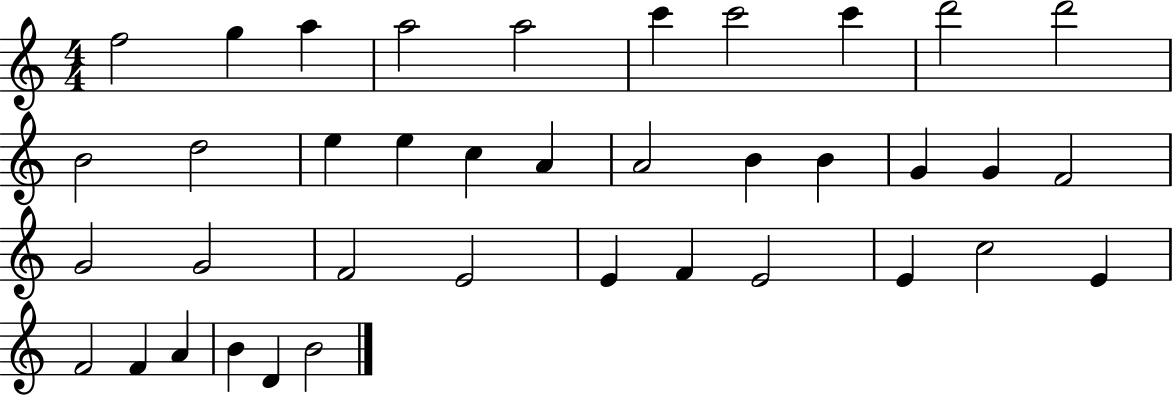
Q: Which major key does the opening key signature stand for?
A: C major